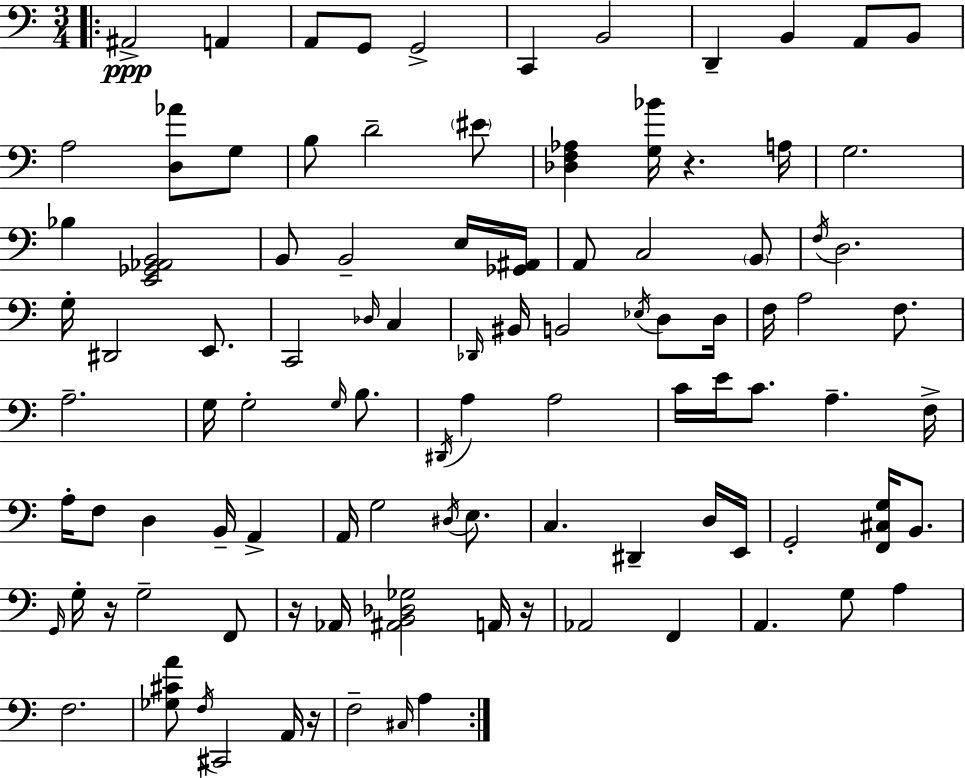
A#2/h A2/q A2/e G2/e G2/h C2/q B2/h D2/q B2/q A2/e B2/e A3/h [D3,Ab4]/e G3/e B3/e D4/h E#4/e [Db3,F3,Ab3]/q [G3,Bb4]/s R/q. A3/s G3/h. Bb3/q [E2,Gb2,Ab2,B2]/h B2/e B2/h E3/s [Gb2,A#2]/s A2/e C3/h B2/e {F3/s} D3/h. G3/s D#2/h E2/e. C2/h {Db3/s} C3/q {Db2/s} B#2/s B2/h {Eb3/s} D3/e D3/s F3/s A3/h F3/e. A3/h. G3/s G3/h {G3/s} B3/e. {D#2/s} A3/q A3/h C4/s E4/s C4/e. A3/q. F3/s A3/s F3/e D3/q B2/s A2/q A2/s G3/h {D#3/s} E3/e. C3/q. D#2/q D3/s E2/s G2/h [F2,C#3,G3]/s B2/e. {G2/s} G3/s R/s G3/h F2/e R/s Ab2/s [A#2,B2,Db3,Gb3]/h A2/s R/s Ab2/h F2/q A2/q. G3/e A3/q F3/h. [Gb3,C#4,A4]/e {F3/s} C#2/h A2/s R/s F3/h {C#3/s} A3/q